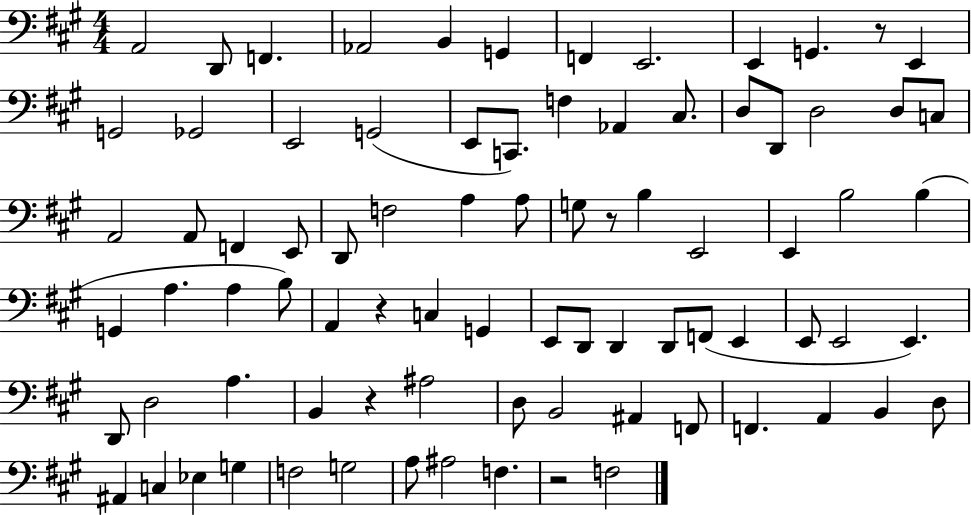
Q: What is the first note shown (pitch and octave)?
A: A2